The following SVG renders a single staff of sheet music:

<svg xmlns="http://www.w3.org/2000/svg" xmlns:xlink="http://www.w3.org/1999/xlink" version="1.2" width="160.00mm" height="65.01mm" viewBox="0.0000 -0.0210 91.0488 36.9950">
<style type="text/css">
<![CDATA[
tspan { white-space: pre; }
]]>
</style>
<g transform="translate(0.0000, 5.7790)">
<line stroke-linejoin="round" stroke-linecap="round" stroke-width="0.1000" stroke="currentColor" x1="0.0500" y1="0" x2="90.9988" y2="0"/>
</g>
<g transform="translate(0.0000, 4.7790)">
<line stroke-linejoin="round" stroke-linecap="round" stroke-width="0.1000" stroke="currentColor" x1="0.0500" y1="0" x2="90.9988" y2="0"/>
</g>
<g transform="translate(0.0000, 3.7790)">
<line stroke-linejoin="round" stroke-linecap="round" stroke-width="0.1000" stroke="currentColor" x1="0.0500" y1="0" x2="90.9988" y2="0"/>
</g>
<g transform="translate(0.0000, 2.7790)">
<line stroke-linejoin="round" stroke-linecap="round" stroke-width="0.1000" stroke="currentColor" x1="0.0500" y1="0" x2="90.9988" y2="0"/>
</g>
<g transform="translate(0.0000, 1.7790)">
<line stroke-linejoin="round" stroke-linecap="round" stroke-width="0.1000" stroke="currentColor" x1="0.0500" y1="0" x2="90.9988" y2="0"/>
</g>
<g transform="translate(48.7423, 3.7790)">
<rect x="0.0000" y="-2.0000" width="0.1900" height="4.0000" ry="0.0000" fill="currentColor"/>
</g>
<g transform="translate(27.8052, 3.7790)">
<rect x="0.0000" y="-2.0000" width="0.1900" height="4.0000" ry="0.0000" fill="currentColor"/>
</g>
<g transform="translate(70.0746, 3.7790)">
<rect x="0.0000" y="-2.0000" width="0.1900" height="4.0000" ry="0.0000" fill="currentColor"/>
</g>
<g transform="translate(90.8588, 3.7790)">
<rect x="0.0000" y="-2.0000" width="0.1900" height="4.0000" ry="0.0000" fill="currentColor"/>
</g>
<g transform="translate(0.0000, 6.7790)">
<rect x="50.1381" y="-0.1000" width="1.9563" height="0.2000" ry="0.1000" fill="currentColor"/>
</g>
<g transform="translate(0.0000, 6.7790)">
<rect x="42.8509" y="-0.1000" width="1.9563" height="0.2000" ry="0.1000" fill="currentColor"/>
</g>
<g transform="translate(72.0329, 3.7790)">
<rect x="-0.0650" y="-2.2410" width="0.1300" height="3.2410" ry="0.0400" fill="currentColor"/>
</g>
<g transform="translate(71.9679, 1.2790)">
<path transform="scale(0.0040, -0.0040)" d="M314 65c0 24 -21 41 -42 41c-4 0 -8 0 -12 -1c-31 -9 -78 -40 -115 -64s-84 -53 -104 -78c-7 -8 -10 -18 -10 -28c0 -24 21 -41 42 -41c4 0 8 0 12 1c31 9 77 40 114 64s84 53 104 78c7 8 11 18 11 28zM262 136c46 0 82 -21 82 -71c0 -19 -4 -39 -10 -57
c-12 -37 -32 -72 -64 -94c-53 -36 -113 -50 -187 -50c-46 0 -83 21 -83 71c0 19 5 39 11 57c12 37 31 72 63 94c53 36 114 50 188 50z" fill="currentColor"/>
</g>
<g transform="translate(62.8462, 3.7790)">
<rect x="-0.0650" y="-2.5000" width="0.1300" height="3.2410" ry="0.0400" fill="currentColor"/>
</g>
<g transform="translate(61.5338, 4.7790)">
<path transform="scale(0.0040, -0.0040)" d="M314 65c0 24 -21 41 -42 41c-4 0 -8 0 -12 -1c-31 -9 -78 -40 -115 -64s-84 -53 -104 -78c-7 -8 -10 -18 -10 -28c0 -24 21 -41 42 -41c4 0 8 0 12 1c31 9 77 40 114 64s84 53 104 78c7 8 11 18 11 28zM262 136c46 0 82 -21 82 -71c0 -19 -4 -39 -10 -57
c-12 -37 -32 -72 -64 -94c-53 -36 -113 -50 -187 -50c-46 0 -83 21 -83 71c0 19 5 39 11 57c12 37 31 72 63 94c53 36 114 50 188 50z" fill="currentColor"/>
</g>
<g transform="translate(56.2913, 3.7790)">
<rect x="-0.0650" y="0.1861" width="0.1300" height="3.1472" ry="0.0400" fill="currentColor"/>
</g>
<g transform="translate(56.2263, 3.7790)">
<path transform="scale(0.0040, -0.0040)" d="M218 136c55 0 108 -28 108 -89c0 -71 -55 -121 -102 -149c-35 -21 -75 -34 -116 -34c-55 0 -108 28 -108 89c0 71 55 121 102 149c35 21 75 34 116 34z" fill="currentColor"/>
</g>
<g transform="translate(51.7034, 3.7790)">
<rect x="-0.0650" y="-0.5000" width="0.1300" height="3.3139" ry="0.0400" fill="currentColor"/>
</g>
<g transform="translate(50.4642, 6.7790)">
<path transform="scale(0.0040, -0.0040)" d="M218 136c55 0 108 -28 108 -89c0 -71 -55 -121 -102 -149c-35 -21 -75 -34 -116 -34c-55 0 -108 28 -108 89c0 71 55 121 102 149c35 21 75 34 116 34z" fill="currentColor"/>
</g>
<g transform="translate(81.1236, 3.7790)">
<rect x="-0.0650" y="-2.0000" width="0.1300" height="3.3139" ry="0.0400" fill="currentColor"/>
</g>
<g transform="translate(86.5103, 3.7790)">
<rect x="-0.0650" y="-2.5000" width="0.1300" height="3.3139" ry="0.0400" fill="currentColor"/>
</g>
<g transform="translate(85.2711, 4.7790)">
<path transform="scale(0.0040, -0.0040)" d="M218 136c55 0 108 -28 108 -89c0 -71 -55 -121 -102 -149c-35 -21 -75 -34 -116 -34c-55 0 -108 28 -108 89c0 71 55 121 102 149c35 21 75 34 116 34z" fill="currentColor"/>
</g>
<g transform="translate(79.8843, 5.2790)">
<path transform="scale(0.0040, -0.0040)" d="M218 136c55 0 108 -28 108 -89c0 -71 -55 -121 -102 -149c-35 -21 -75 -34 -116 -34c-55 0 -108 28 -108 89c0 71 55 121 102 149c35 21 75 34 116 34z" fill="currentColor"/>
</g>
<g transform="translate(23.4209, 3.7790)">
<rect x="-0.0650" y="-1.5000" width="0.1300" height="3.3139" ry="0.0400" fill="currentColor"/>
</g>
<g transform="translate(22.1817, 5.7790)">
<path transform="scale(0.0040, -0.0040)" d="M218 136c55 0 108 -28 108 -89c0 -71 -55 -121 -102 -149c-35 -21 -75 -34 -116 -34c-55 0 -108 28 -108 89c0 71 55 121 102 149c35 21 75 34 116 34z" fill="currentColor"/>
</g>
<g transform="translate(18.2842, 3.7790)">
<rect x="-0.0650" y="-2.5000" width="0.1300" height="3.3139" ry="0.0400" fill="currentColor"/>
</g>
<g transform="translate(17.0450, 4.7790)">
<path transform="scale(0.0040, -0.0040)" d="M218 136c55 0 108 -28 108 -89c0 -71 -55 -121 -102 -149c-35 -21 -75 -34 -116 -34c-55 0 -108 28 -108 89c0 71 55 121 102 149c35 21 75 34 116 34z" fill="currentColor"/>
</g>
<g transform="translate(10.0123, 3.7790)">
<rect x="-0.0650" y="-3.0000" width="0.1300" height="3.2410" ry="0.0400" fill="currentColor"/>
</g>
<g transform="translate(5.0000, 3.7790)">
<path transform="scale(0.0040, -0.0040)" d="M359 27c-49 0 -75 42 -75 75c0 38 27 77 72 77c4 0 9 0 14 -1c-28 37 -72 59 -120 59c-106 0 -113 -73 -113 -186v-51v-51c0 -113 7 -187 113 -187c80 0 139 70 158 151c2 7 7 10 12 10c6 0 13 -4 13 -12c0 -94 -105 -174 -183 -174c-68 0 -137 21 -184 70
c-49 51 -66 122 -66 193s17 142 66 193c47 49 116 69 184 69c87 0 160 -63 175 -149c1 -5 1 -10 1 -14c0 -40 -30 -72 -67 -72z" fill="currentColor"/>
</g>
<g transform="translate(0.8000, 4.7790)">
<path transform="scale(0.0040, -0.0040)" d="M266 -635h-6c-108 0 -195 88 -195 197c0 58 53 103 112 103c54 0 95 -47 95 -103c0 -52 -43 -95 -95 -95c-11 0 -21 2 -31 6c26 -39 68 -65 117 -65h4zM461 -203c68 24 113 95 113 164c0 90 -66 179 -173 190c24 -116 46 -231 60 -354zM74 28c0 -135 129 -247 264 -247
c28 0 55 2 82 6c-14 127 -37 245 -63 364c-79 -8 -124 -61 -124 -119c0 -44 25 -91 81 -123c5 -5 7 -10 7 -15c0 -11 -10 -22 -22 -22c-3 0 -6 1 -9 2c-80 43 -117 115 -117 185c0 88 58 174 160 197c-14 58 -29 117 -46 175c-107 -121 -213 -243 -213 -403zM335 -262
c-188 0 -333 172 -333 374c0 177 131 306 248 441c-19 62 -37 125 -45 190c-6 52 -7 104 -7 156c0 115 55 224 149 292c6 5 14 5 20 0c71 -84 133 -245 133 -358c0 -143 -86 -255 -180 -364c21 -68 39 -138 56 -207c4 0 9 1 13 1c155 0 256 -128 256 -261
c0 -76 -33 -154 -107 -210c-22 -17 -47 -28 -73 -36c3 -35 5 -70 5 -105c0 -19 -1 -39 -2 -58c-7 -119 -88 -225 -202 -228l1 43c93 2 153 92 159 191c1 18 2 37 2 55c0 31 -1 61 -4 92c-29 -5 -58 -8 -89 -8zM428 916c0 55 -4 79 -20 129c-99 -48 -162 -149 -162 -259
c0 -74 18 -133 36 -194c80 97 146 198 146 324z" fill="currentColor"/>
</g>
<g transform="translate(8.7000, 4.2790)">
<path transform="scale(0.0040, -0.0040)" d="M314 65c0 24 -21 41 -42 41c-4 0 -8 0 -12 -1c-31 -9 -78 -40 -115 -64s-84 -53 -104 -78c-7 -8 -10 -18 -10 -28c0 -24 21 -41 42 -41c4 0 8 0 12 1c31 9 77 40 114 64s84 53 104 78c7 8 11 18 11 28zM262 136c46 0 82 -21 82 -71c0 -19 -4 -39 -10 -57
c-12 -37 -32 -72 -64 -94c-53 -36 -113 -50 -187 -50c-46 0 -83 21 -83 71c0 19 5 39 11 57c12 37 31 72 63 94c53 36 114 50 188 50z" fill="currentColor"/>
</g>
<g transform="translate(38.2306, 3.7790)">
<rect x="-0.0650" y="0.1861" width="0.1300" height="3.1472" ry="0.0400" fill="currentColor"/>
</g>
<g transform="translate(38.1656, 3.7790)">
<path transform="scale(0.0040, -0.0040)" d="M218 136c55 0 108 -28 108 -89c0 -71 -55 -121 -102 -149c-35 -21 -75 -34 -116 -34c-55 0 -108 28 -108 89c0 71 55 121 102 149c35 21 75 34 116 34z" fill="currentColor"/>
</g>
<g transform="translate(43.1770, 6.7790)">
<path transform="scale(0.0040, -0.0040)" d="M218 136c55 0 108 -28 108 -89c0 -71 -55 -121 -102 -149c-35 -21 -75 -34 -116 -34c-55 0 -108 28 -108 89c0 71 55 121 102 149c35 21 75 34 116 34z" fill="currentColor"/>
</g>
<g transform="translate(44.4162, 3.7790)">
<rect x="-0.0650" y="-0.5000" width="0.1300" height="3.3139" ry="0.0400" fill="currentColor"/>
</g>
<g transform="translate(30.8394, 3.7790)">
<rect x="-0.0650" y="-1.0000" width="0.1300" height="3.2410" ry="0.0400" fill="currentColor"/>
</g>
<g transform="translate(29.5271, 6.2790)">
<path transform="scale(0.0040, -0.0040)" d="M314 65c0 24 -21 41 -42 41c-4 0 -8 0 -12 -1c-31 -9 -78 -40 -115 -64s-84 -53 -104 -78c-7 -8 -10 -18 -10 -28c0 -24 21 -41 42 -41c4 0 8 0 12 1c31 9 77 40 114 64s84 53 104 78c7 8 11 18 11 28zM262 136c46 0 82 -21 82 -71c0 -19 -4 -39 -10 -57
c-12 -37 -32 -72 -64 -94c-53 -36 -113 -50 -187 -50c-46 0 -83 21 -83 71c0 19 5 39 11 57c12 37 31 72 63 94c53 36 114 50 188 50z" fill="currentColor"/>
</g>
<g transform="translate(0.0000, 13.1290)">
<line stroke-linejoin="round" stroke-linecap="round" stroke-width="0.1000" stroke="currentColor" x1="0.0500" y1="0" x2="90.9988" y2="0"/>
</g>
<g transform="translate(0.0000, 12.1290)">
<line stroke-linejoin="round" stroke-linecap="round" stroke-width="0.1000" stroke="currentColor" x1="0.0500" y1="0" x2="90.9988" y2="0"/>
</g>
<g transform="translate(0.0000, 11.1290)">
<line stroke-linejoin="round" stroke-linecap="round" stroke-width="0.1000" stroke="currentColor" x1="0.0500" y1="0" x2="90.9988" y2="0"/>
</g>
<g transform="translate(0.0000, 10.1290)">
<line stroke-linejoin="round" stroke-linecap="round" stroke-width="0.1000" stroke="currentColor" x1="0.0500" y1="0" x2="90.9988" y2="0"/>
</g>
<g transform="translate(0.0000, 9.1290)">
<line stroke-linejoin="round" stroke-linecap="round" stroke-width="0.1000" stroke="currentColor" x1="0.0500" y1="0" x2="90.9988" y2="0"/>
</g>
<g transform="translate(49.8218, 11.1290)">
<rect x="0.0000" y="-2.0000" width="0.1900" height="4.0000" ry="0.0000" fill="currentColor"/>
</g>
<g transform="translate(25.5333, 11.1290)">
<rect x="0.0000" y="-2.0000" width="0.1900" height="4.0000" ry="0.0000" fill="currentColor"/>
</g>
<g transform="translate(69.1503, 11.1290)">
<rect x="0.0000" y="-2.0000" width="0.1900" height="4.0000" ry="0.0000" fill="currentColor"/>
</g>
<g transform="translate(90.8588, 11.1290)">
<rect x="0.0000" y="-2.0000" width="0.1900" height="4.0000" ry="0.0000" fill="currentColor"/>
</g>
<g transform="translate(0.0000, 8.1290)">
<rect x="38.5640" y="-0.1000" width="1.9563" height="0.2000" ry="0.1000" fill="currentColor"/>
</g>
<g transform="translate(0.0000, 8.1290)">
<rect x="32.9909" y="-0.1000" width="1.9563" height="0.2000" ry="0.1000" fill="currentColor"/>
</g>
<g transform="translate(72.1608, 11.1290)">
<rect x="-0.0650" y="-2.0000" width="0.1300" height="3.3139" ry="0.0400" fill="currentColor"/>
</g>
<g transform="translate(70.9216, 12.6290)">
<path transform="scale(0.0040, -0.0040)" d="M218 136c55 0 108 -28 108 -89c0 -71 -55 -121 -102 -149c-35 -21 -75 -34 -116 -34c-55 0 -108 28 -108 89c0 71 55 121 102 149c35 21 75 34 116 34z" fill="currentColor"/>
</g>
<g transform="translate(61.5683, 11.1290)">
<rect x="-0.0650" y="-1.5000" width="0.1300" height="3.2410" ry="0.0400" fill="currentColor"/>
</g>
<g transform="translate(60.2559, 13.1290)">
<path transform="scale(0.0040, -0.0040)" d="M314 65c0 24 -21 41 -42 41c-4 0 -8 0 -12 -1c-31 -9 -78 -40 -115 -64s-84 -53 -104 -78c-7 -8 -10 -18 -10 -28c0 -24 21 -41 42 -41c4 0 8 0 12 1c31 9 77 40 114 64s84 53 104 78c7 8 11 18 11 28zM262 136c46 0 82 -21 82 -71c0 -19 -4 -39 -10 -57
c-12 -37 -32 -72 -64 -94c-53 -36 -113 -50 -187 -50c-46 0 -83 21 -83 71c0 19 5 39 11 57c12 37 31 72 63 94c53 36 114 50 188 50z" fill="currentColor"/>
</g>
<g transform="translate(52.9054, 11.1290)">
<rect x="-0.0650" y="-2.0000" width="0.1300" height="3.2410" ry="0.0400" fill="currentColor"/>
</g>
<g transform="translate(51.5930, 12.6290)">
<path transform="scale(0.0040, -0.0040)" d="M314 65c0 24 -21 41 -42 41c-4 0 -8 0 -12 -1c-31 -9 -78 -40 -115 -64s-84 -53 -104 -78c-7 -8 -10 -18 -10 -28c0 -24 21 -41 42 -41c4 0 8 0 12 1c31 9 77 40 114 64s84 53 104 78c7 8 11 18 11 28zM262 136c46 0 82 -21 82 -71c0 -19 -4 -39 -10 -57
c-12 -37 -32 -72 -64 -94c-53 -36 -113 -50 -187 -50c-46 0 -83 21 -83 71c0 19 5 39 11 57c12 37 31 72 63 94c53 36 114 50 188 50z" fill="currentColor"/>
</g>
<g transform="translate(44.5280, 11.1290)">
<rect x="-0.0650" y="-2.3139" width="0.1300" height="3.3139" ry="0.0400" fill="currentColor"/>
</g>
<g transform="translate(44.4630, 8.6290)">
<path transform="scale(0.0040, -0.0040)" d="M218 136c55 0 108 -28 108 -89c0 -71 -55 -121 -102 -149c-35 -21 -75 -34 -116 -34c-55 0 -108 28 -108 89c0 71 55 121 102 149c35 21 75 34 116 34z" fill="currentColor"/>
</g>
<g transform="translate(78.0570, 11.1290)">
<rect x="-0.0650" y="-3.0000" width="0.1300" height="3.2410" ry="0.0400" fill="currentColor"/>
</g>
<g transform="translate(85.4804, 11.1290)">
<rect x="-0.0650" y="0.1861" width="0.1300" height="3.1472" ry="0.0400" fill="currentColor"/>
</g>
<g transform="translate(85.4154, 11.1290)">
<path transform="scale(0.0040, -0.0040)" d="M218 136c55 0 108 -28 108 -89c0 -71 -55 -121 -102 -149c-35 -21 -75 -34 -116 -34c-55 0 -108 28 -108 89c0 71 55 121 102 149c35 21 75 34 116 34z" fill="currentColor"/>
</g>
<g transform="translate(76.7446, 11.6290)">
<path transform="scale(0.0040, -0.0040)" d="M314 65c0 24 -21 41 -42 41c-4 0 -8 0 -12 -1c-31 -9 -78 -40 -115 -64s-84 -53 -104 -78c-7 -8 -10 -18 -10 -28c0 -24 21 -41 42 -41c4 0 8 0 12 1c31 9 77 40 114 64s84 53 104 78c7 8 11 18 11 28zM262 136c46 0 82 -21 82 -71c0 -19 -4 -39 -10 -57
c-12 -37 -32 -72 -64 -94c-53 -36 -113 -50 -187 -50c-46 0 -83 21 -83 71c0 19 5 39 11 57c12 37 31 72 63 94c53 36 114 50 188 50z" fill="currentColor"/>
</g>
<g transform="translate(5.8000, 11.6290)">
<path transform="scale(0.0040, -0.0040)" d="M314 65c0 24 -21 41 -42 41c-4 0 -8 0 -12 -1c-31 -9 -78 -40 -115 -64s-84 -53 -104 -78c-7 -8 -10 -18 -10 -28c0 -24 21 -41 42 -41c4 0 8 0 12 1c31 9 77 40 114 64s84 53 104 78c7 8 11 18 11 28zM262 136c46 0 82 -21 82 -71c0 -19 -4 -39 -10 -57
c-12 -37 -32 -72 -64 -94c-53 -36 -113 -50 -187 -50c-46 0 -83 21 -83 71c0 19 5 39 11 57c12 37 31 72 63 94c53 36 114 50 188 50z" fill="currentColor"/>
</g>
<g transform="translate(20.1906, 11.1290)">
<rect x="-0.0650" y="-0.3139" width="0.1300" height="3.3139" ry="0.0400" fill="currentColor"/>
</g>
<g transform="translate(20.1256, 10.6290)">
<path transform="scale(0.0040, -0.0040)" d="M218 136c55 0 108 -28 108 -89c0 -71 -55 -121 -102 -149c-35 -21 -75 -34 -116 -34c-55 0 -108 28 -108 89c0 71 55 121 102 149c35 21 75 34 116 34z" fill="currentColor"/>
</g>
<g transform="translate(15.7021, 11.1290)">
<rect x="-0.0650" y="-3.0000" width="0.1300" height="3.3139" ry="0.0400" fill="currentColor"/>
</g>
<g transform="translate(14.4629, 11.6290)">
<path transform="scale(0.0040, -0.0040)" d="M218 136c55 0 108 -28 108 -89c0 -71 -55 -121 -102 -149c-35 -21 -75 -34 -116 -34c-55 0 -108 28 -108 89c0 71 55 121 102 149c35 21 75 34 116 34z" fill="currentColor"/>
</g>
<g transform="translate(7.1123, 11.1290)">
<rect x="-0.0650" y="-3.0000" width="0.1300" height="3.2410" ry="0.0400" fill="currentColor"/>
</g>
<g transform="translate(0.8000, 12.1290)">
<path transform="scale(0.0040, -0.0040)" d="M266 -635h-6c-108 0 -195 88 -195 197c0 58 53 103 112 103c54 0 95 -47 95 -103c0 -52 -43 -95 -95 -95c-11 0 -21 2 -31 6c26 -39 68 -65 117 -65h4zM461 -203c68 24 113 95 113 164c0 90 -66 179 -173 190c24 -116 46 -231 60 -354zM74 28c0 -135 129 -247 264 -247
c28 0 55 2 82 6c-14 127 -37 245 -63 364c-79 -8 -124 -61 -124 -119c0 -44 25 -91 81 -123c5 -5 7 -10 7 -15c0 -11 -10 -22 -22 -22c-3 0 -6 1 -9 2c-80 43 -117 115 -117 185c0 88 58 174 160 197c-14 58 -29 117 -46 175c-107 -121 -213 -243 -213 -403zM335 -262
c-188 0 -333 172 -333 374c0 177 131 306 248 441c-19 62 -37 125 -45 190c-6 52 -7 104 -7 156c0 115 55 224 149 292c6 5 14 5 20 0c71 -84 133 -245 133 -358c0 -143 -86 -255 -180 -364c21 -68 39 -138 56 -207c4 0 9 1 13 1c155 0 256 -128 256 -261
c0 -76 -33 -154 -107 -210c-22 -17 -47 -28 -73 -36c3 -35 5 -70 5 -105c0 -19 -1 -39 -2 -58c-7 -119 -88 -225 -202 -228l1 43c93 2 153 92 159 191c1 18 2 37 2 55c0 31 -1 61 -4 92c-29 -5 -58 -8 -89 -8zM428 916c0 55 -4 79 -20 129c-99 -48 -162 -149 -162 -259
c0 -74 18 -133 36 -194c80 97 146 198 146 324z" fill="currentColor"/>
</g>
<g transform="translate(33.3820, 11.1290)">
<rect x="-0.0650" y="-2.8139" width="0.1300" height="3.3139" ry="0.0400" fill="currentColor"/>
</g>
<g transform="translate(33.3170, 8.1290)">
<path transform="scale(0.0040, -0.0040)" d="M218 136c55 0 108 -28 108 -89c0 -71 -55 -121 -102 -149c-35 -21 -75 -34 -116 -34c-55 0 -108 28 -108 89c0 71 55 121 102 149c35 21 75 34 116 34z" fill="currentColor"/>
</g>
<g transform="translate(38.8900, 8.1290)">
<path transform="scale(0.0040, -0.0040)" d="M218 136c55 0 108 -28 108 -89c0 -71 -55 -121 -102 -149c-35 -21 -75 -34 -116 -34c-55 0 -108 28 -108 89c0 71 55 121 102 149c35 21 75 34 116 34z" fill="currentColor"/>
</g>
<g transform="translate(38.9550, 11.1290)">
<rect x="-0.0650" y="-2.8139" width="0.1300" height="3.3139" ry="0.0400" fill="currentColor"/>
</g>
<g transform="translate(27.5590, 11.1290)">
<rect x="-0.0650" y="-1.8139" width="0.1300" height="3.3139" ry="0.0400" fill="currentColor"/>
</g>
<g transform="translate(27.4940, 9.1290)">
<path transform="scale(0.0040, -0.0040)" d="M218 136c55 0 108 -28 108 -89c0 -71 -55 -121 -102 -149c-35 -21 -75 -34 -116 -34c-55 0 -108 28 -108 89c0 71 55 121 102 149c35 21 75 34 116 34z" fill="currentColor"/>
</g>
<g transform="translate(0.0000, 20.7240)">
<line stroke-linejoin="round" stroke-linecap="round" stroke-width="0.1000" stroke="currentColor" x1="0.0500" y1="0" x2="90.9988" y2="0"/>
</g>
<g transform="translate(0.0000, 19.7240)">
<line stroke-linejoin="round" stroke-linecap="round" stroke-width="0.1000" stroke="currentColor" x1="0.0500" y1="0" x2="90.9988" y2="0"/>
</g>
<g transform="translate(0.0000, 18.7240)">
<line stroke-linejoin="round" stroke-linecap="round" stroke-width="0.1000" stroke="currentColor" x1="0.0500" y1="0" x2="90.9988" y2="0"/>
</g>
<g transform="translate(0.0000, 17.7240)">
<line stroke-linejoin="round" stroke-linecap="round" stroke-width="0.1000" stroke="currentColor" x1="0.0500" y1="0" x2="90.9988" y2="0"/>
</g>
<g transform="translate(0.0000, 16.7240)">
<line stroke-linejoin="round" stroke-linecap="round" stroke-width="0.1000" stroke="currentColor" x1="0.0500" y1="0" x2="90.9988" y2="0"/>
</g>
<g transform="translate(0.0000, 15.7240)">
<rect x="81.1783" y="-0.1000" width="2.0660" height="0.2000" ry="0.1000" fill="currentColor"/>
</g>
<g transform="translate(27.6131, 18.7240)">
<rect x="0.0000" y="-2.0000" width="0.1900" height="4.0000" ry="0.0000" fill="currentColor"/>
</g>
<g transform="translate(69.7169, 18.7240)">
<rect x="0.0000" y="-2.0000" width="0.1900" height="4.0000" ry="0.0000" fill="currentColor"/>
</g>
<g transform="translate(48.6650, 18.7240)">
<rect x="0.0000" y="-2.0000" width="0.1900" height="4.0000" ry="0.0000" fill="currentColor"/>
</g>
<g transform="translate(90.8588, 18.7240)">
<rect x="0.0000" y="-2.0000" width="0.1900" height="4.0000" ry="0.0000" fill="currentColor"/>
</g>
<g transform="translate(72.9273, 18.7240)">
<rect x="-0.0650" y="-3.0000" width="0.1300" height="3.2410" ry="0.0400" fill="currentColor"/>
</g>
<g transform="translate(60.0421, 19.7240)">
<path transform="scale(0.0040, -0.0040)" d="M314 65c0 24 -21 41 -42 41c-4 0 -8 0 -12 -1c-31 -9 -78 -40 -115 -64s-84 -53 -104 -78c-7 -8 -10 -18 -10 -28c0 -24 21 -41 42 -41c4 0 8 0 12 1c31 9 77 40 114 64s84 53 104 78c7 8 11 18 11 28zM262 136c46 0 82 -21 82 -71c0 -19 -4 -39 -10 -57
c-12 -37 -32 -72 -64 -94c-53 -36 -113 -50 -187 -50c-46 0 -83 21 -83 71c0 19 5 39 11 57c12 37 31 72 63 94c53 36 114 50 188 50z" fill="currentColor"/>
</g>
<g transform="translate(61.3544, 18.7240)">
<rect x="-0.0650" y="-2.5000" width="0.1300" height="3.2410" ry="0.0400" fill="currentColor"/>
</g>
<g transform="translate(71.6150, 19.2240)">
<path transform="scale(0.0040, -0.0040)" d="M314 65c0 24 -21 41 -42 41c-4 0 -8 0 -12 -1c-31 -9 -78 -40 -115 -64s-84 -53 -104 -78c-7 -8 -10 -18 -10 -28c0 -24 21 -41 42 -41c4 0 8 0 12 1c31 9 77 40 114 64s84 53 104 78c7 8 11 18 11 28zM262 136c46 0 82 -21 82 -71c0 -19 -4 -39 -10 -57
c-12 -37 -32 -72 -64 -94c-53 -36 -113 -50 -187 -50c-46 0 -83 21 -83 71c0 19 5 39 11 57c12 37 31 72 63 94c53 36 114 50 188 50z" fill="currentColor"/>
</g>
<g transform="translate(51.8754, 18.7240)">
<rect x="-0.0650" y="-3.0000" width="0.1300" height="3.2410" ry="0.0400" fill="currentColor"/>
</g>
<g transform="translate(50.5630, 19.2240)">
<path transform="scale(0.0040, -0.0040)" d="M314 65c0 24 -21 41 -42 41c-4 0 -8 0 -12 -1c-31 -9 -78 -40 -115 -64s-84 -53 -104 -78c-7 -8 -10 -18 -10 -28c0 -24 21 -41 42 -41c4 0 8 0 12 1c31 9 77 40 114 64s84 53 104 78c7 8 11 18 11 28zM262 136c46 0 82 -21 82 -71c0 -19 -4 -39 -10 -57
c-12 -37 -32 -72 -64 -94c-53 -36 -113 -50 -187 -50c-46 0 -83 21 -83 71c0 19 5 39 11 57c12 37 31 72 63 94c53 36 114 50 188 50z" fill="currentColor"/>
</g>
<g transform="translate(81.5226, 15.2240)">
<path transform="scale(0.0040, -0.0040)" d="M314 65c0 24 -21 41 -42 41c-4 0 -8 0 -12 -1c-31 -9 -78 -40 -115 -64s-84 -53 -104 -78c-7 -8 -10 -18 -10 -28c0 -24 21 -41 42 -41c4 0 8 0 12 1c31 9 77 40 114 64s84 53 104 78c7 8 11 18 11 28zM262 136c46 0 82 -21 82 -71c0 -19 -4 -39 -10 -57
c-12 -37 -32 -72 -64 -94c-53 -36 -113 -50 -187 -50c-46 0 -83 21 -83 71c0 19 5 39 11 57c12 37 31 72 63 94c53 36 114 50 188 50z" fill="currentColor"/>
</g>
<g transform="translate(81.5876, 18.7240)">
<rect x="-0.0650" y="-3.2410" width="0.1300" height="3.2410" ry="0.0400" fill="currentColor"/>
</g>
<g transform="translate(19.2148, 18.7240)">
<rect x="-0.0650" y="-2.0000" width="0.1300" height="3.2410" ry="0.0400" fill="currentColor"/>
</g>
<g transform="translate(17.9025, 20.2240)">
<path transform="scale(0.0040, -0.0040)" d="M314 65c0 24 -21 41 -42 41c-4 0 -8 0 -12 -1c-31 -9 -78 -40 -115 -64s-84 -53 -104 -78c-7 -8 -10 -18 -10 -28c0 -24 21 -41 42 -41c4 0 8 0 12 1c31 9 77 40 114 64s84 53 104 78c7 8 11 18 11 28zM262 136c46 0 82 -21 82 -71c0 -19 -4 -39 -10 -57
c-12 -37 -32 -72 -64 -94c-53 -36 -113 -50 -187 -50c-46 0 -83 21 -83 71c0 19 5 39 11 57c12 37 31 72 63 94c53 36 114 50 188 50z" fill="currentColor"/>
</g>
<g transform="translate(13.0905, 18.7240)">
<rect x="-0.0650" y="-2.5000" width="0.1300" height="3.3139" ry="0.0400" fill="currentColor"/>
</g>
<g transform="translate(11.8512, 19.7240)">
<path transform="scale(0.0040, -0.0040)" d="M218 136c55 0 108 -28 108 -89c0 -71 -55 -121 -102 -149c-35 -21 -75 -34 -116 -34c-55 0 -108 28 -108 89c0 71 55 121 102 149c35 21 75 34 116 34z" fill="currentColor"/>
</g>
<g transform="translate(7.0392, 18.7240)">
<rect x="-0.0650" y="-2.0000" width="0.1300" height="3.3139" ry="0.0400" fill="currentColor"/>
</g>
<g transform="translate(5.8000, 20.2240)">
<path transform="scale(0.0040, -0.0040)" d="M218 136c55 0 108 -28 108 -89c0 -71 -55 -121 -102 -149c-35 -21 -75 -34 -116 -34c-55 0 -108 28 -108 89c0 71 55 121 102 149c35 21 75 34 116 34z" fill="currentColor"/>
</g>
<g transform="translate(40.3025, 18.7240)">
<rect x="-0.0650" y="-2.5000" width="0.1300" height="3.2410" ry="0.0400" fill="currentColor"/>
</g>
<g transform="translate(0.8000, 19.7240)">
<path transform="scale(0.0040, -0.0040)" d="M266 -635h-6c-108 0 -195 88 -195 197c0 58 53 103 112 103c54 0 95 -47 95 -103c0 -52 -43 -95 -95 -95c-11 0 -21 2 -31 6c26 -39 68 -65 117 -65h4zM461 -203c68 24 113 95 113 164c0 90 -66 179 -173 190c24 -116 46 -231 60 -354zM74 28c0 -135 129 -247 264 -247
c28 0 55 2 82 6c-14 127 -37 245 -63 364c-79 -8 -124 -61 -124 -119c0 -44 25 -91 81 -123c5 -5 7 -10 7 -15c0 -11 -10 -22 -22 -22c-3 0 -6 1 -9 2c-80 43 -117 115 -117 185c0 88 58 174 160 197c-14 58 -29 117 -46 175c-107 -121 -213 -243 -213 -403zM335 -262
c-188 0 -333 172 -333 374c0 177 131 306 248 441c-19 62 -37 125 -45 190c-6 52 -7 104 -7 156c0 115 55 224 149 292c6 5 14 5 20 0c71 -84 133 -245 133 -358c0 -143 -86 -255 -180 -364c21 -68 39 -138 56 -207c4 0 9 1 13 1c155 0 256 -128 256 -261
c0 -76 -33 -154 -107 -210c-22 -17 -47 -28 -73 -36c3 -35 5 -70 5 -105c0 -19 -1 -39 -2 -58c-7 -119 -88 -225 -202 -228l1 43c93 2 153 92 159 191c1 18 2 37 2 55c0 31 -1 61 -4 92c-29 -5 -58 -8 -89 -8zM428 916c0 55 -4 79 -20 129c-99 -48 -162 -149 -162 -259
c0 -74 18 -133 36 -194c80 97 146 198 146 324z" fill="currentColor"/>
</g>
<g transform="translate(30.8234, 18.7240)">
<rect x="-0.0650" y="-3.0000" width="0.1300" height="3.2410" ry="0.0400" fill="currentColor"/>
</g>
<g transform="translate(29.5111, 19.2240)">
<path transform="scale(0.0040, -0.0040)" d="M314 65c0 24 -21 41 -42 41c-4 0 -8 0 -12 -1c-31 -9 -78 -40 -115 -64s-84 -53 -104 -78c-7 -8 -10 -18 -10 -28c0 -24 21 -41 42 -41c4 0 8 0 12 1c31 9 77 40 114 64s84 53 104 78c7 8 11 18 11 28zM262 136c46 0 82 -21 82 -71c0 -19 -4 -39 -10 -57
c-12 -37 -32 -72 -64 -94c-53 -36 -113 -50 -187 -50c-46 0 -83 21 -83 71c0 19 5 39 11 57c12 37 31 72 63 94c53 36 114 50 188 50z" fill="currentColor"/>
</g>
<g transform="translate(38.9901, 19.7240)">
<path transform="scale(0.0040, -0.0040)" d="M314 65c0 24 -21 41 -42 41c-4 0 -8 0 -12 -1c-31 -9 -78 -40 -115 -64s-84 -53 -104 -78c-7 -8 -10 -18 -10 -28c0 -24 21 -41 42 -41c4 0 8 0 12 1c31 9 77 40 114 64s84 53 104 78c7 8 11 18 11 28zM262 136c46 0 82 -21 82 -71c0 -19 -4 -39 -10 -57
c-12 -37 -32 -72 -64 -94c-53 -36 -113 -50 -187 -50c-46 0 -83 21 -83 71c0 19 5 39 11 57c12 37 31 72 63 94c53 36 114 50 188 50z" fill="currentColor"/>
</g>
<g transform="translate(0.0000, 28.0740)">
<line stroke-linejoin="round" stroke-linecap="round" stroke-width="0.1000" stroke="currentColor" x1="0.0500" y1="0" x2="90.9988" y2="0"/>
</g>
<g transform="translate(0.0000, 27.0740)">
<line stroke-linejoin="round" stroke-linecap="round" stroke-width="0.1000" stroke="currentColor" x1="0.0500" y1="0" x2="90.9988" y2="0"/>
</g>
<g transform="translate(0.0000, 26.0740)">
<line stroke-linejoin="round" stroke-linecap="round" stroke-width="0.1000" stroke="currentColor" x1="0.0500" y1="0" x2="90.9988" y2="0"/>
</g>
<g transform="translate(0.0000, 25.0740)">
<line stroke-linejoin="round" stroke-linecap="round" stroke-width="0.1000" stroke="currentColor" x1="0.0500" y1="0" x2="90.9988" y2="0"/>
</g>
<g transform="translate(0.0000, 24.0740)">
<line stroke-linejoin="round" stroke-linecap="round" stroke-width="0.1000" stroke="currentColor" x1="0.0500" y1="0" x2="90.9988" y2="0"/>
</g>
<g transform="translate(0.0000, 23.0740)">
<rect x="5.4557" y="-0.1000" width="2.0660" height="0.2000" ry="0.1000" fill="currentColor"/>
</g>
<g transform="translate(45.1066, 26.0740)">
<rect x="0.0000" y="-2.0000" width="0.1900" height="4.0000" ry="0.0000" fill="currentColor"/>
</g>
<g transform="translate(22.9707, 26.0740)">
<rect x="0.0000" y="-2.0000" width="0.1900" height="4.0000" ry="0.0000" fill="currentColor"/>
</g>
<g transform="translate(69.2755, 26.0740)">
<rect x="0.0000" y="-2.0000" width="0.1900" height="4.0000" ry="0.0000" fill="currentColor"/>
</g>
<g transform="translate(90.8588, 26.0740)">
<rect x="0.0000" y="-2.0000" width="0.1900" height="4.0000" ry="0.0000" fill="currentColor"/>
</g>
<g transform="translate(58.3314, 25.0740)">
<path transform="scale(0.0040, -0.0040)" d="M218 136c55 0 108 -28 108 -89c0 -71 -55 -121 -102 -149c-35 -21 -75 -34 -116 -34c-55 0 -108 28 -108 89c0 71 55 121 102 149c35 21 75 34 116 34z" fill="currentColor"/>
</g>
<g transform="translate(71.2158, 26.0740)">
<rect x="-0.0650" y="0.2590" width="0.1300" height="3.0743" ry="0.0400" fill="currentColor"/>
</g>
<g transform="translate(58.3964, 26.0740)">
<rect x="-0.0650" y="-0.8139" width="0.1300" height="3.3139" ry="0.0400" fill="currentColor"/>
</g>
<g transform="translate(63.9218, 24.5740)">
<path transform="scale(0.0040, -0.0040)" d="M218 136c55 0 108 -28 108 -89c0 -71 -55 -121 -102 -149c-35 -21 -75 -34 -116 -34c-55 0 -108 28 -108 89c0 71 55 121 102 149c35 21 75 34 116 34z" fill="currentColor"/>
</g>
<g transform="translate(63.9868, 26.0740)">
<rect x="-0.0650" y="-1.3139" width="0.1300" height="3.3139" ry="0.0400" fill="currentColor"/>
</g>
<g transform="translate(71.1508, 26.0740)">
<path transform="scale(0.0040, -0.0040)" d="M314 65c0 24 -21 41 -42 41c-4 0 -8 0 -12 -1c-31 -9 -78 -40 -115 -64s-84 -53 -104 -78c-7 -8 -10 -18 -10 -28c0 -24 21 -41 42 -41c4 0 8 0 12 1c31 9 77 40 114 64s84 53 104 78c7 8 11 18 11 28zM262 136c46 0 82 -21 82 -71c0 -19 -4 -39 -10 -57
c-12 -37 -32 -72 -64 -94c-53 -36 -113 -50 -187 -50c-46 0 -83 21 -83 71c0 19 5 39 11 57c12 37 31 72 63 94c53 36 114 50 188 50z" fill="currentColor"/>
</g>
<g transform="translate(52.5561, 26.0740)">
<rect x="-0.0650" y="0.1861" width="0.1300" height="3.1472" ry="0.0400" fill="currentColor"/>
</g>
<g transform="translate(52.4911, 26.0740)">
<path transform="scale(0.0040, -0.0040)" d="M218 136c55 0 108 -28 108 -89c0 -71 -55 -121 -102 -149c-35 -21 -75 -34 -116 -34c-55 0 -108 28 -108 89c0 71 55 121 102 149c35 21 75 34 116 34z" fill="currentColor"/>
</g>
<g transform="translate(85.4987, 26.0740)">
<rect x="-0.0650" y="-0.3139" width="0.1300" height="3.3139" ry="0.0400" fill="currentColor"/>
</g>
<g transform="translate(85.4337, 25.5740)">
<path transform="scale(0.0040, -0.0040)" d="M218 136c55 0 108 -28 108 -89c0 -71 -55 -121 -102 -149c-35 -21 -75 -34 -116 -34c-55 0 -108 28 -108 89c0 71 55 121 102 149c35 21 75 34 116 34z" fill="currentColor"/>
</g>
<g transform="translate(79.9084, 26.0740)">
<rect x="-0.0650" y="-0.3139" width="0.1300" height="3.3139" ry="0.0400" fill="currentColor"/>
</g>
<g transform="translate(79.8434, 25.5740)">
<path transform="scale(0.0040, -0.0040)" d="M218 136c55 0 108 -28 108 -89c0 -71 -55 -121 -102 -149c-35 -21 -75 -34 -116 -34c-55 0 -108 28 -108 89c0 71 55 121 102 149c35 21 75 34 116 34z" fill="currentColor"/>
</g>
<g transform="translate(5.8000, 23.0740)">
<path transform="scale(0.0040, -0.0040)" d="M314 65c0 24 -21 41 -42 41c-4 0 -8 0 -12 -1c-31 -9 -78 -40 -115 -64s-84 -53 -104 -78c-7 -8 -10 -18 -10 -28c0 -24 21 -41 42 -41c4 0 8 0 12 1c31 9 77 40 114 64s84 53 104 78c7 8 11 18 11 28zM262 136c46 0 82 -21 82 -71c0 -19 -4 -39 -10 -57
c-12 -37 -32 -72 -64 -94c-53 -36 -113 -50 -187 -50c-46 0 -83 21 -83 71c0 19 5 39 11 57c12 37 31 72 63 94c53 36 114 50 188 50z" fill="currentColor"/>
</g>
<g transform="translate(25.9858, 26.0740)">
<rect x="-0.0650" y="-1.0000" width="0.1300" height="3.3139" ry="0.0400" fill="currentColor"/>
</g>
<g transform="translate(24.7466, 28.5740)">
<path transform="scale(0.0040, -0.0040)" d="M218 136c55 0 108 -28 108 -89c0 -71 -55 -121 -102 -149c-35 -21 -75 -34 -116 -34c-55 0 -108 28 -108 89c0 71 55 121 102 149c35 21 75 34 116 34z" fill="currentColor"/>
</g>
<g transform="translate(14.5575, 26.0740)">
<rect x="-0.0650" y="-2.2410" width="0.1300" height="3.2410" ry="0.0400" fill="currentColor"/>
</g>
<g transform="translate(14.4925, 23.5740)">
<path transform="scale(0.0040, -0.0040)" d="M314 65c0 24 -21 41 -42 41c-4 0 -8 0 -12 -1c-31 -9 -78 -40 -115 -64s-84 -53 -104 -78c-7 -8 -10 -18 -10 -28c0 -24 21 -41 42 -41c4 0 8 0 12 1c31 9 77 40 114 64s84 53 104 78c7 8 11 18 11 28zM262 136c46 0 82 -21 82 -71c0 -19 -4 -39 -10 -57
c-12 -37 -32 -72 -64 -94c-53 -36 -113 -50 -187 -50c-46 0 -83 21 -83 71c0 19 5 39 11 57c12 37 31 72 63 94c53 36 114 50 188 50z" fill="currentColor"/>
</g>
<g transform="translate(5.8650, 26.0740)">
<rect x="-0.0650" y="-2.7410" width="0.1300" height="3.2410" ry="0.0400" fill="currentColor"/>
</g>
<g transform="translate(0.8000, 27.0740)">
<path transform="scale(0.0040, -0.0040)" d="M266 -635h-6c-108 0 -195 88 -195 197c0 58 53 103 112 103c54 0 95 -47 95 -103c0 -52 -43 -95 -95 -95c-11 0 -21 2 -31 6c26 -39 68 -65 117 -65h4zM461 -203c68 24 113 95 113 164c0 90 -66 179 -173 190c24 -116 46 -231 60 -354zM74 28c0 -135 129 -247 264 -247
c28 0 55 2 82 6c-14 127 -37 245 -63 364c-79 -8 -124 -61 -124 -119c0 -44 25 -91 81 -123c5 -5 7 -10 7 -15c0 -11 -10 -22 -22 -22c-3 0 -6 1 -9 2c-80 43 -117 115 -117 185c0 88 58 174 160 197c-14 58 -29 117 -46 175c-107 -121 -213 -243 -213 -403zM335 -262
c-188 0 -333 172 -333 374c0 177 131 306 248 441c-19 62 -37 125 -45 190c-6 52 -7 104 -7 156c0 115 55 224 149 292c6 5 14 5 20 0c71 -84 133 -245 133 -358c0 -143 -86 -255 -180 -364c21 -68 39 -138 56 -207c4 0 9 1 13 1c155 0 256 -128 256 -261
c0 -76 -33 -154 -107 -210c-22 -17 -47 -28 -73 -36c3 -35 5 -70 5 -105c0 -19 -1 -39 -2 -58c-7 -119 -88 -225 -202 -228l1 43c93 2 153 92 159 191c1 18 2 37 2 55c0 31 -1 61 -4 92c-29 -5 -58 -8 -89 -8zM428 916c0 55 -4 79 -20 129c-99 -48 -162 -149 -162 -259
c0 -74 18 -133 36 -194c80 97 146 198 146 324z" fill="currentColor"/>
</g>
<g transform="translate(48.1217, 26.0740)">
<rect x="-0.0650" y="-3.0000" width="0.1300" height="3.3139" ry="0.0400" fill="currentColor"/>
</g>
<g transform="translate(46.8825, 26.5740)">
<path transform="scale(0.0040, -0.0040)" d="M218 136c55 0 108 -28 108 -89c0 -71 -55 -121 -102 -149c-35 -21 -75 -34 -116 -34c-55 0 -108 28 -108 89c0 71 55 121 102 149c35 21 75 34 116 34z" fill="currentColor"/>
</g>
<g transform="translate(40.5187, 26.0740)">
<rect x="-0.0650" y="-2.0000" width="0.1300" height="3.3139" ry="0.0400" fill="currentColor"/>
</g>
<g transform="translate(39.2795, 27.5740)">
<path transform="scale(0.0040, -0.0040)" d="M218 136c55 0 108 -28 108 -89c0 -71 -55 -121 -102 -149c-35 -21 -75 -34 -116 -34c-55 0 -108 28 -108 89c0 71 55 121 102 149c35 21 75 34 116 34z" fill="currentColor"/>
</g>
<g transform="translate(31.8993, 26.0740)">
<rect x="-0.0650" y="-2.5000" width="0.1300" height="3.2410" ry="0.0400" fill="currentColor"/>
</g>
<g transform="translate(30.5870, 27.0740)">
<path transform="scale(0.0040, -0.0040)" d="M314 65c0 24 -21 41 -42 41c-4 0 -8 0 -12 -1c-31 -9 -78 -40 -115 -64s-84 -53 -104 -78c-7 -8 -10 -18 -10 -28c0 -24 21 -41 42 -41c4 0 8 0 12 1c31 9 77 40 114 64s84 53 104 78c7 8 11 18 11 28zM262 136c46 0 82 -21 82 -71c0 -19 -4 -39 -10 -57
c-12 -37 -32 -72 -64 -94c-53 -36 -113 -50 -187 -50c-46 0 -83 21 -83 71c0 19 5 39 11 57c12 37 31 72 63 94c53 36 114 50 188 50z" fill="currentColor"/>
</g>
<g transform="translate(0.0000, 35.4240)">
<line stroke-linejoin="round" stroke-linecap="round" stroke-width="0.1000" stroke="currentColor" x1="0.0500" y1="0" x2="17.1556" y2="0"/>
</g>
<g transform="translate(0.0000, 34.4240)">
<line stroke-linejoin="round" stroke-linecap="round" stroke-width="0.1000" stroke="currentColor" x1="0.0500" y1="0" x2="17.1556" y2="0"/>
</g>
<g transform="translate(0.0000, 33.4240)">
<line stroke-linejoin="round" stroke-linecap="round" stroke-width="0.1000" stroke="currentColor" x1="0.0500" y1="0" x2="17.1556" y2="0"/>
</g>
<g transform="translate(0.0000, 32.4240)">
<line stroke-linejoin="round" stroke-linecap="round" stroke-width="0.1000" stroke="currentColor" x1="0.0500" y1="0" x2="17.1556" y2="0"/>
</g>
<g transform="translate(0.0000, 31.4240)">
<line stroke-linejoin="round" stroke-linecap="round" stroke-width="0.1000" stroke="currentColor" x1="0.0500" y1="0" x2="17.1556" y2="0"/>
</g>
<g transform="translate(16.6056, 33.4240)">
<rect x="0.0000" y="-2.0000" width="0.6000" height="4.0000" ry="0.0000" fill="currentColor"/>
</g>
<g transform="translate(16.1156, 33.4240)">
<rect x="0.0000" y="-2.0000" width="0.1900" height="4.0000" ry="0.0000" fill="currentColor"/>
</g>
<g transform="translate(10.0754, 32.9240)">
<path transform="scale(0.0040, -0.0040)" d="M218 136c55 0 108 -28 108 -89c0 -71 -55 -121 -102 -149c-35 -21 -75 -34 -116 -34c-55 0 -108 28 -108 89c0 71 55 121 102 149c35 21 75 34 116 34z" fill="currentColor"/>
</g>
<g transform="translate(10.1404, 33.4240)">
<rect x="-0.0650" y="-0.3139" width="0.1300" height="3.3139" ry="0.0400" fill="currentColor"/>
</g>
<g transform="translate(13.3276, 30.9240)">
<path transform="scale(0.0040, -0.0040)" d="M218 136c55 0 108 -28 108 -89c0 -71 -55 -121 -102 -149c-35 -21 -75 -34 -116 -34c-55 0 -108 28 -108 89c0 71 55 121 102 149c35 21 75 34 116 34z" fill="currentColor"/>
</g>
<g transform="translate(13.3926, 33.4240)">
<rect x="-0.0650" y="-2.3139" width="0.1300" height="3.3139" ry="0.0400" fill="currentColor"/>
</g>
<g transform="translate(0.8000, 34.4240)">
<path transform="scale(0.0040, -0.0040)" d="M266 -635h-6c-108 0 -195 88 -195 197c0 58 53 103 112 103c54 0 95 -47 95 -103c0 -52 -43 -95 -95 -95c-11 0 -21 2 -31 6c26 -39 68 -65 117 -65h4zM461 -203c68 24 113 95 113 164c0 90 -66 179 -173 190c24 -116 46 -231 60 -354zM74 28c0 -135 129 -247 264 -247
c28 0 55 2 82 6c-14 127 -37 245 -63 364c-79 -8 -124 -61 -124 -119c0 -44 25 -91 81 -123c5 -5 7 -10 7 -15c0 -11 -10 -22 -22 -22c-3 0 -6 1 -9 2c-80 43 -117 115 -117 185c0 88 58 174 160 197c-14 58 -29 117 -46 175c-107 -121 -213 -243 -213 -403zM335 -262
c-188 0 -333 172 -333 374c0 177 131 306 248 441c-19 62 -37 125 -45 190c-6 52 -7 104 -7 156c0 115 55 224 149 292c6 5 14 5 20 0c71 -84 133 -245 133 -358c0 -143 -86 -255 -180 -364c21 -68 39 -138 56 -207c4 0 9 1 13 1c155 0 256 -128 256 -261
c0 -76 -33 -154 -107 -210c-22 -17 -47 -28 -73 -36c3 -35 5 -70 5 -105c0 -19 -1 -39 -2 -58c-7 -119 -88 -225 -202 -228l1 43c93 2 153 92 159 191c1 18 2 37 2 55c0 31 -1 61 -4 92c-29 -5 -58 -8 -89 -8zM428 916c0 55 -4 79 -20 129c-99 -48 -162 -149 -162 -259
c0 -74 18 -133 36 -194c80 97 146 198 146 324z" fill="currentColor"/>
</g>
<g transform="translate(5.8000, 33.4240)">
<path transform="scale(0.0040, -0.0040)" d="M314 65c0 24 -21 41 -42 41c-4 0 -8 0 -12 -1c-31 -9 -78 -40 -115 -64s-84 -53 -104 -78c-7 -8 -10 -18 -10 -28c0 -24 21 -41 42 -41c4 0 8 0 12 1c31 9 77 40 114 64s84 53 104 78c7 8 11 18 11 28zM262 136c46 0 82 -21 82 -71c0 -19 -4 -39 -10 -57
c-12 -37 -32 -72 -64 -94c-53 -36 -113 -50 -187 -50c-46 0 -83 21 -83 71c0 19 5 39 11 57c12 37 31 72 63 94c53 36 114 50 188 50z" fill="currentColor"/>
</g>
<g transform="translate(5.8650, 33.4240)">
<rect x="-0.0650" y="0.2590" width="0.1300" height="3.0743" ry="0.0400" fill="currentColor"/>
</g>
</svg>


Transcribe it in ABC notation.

X:1
T:
M:C
L:1/8
K:C
A4 G2 E2 | D4 B2 C2 | C2 B2 G4 | g4 F2 G2 |
A4 A2 c2 | f2 a2 a2 g2 | F4 E4 | F2 A4 B2 |
F2 G2 F4 | A4 G4 | A4 G4 | A4 b4 |
a4 g4 | D2 G4 F2 | A2 B2 d2 e2 | B4 c2 c2 |
B4 c2 g2 |]